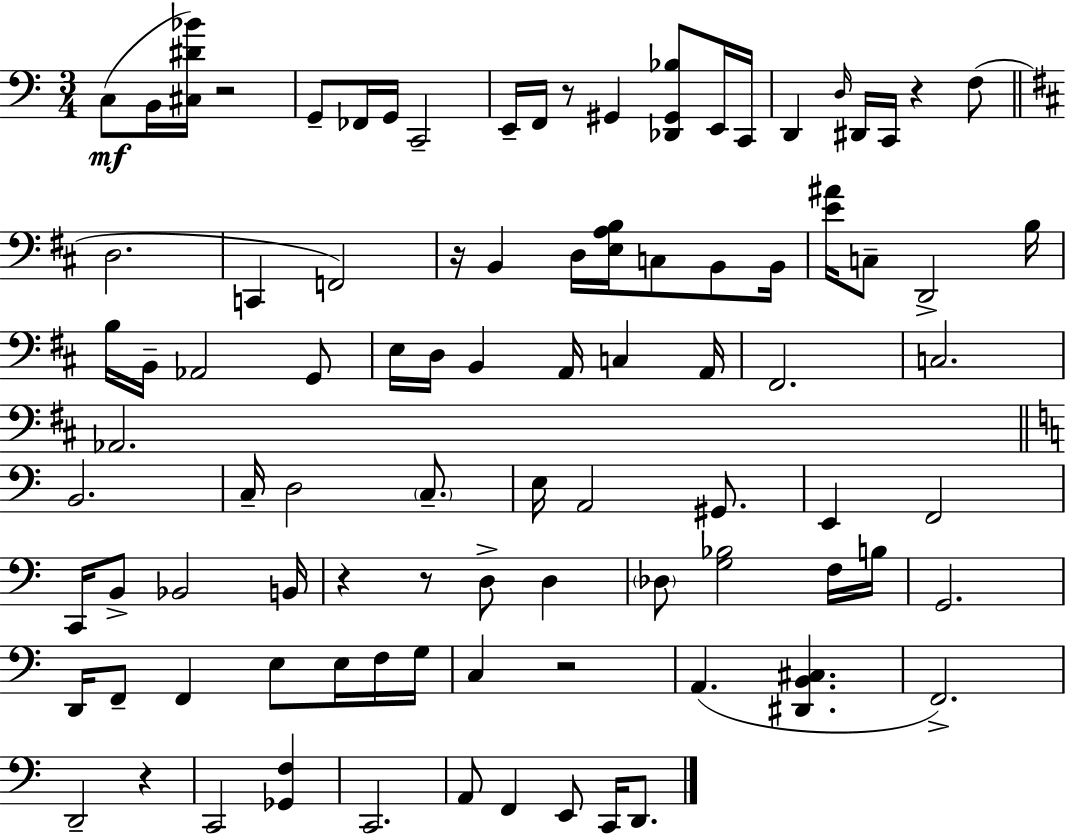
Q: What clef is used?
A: bass